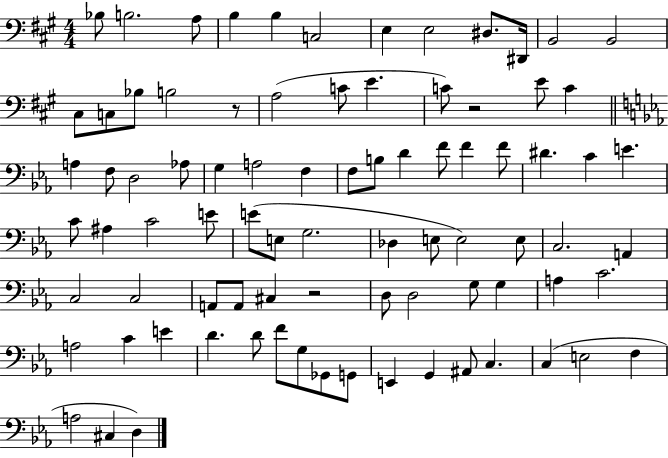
X:1
T:
M:4/4
L:1/8
K:A clef=bass
_B, =B,6 A, | B,2 B,2 =C,4 | E,2 E,4 ^D,3/2 ^D,,/2 | B,,4 B,,4 |
C, =C, _B, =B,4 z | (A,4 =C E3 | =C) z4 E =C2 ||
K:Cm clef=bass
=A,2 F, D,4 _A, | G,2 =A,4 F,2 | F, =B, D2 F F2 F | ^D3 C2 =E3 |
C ^A,2 C4 =E | (=E =E, G,6 | _D,2 =E, =E,4) =E, | C,6 =A,,2 |
C,4 C,4 | =A,, =A,, ^C,2 z4 | D, D,4 G, G,2 | =A,2 C6 |
=A,4 C2 =E2 | D3 D F G, _G,, =G,, | =E,,2 G,,2 ^A,, C,3 | (C,2 =E,4 F,2 |
=A,4 ^C,2 D,2) |]